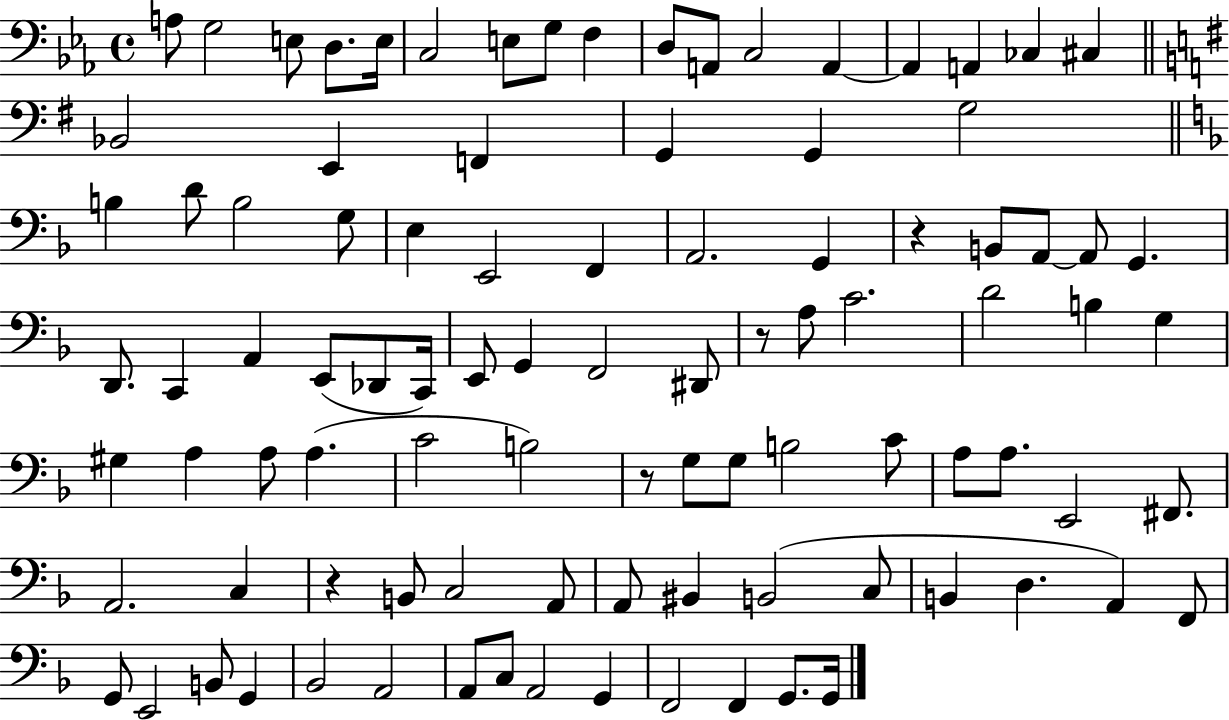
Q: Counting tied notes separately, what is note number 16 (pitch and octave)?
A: Cb3